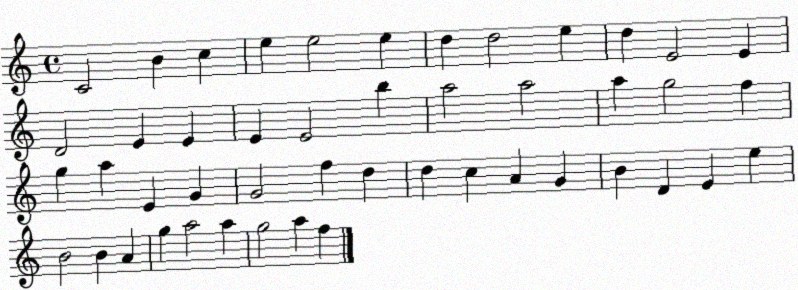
X:1
T:
M:C
L:1/8
K:C
C4 B2 c2 | e2 e4 e2 | d2 d4 e2 | d2 E4 E2 |
D4 E2 E2 | E2 E4 b2 | a4 a4 | a2 g4 f2 |
g2 a2 E2 G2 | G4 f2 d2 | d2 c2 A2 G2 | B2 D2 E2 e2 |
B4 B2 A2 | g2 a4 a2 | g4 a2 f2 |]